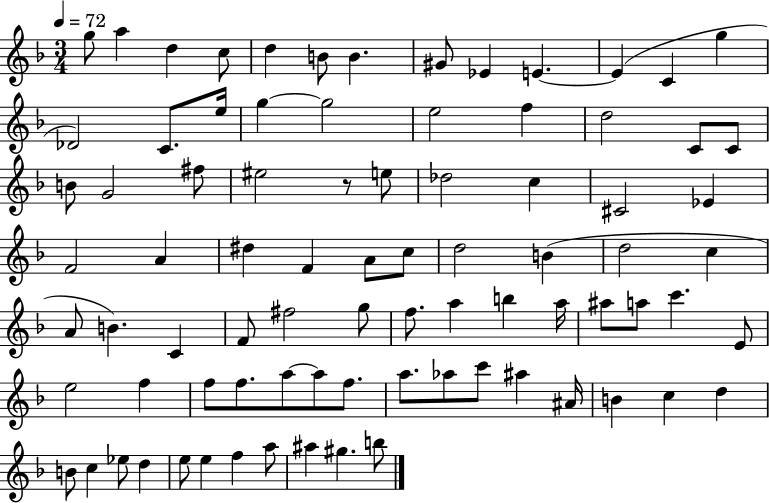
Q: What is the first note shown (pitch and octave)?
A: G5